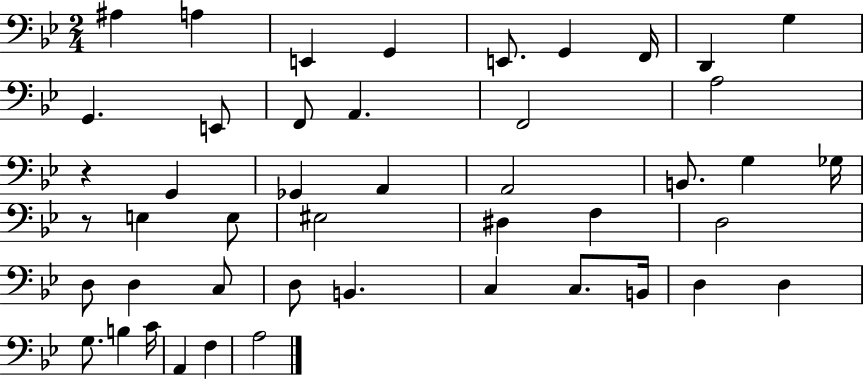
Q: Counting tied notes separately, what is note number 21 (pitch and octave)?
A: G3